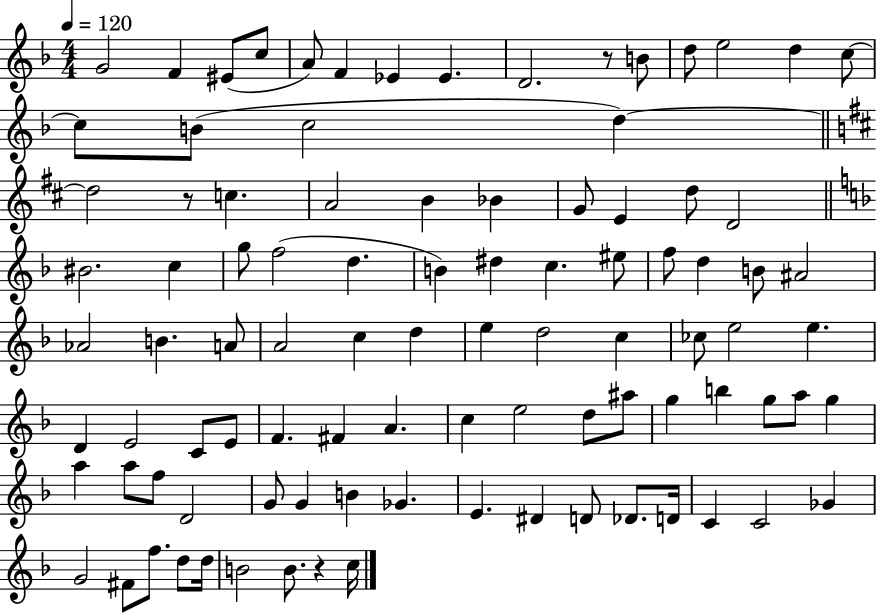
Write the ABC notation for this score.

X:1
T:
M:4/4
L:1/8
Q:1/4=120
K:F
G4 F2 (^E c | A) F2 _E2 _E3 | D6 z =B | d e4 d2 c- |
c (=B c4 d2-) ||
K:D
d4 z =c3 | A4 B2 _B2 | G E2 d D4 ||
K:F
^B6 c2 | g (f4 d3 | =B2) ^d2 c3 ^e | f d2 =B ^A4 |
_A4 =B3 =A | A4 c2 d2 | e2 d4 c2 | _c e4 e3 |
D2 E4 C E | F3 ^F2 A3 | c2 e4 d ^a | g2 =b2 g a g2 |
a2 a f D4 | G G2 =B2 _G3 | E3 ^D2 =D _D3/2 =D/2 | C2 C4 _G2 |
G4 ^F =f3/2 d d/2 | =B4 =B3/2 z2 c/2 |]